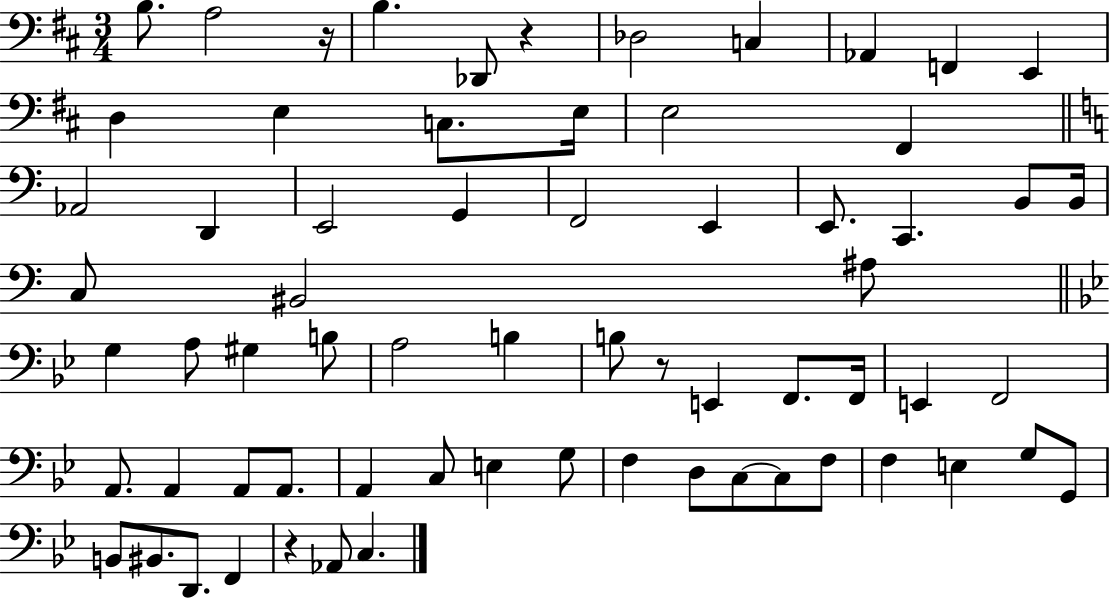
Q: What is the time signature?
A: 3/4